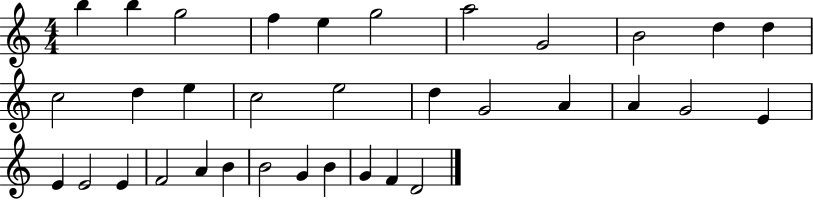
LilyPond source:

{
  \clef treble
  \numericTimeSignature
  \time 4/4
  \key c \major
  b''4 b''4 g''2 | f''4 e''4 g''2 | a''2 g'2 | b'2 d''4 d''4 | \break c''2 d''4 e''4 | c''2 e''2 | d''4 g'2 a'4 | a'4 g'2 e'4 | \break e'4 e'2 e'4 | f'2 a'4 b'4 | b'2 g'4 b'4 | g'4 f'4 d'2 | \break \bar "|."
}